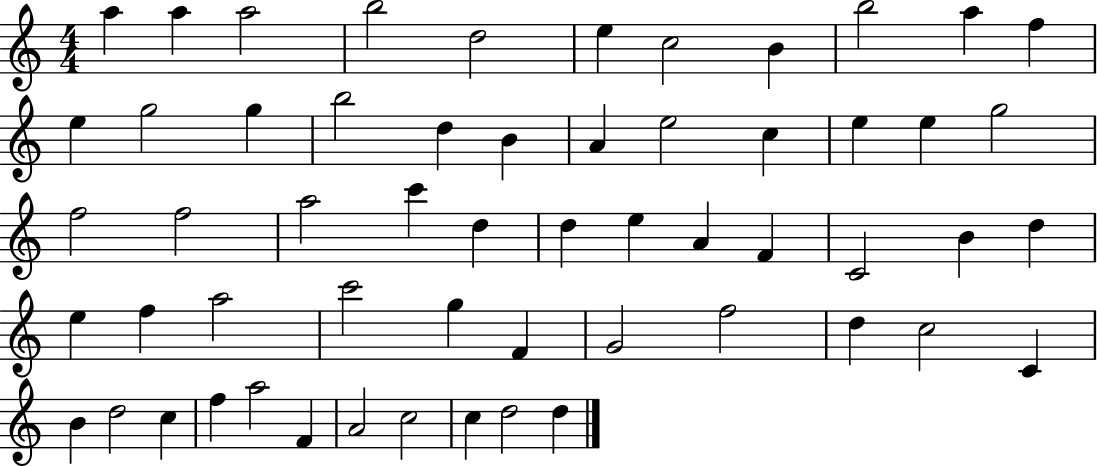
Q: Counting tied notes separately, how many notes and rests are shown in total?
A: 57